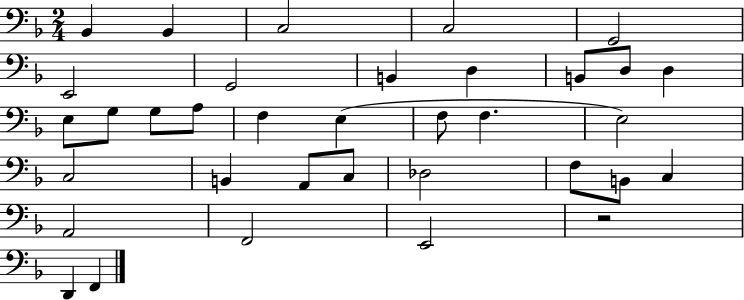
Bb2/q Bb2/q C3/h C3/h G2/h E2/h G2/h B2/q D3/q B2/e D3/e D3/q E3/e G3/e G3/e A3/e F3/q E3/q F3/e F3/q. E3/h C3/h B2/q A2/e C3/e Db3/h F3/e B2/e C3/q A2/h F2/h E2/h R/h D2/q F2/q